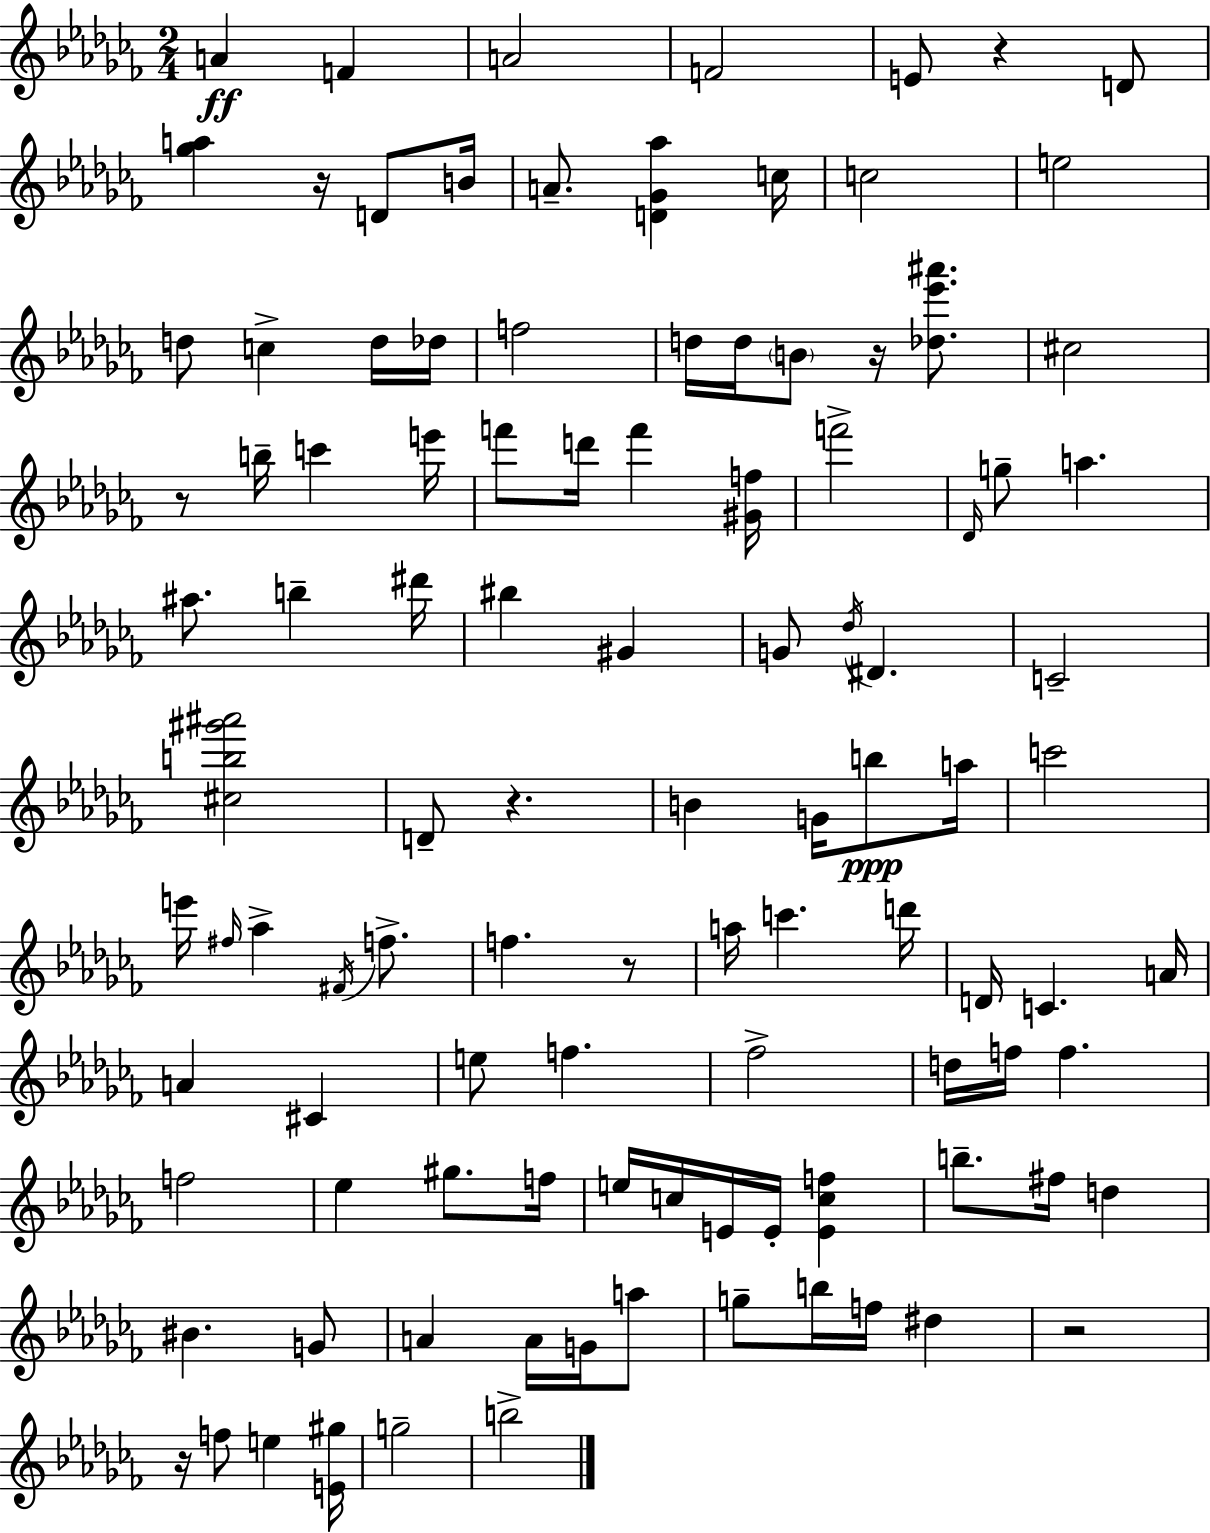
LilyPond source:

{
  \clef treble
  \numericTimeSignature
  \time 2/4
  \key aes \minor
  a'4\ff f'4 | a'2 | f'2 | e'8 r4 d'8 | \break <ges'' a''>4 r16 d'8 b'16 | a'8.-- <d' ges' aes''>4 c''16 | c''2 | e''2 | \break d''8 c''4-> d''16 des''16 | f''2 | d''16 d''16 \parenthesize b'8 r16 <des'' ees''' ais'''>8. | cis''2 | \break r8 b''16-- c'''4 e'''16 | f'''8 d'''16 f'''4 <gis' f''>16 | f'''2-> | \grace { des'16 } g''8-- a''4. | \break ais''8. b''4-- dis'''16 | bis''4 gis'4 | g'8 \acciaccatura { des''16 } dis'4. | c'2-- | \break <cis'' b'' gis''' ais'''>2 | d'8-- r4. | b'4 g'16 b''8\ppp a''16 | c'''2 | \break e'''16 \grace { fis''16 } aes''4-> \acciaccatura { fis'16 } f''8.-> | f''4. r8 | a''16 c'''4. d'''16 | d'16 c'4. a'16 | \break a'4 cis'4 | e''8 f''4. | fes''2-> | d''16 f''16 f''4. | \break f''2 | ees''4 gis''8. f''16 | e''16 c''16 e'16 e'16-. <e' c'' f''>4 | b''8.-- fis''16 d''4 | \break bis'4. g'8 | a'4 a'16 g'16 a''8 | g''8-- b''16 f''16 dis''4 | r2 | \break r16 f''8 e''4 <e' gis''>16 | g''2-- | b''2-> | \bar "|."
}